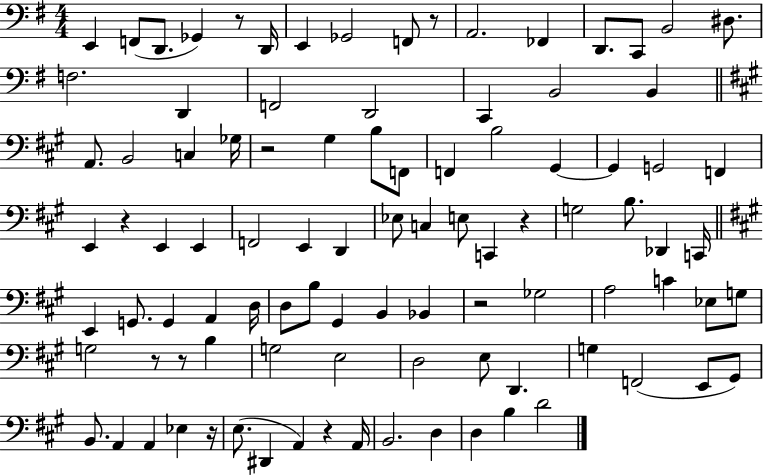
{
  \clef bass
  \numericTimeSignature
  \time 4/4
  \key g \major
  e,4 f,8( d,8. ges,4) r8 d,16 | e,4 ges,2 f,8 r8 | a,2. fes,4 | d,8. c,8 b,2 dis8. | \break f2. d,4 | f,2 d,2 | c,4 b,2 b,4 | \bar "||" \break \key a \major a,8. b,2 c4 ges16 | r2 gis4 b8 f,8 | f,4 b2 gis,4~ | gis,4 g,2 f,4 | \break e,4 r4 e,4 e,4 | f,2 e,4 d,4 | ees8 c4 e8 c,4 r4 | g2 b8. des,4 c,16 | \break \bar "||" \break \key a \major e,4 g,8. g,4 a,4 d16 | d8 b8 gis,4 b,4 bes,4 | r2 ges2 | a2 c'4 ees8 g8 | \break g2 r8 r8 b4 | g2 e2 | d2 e8 d,4. | g4 f,2( e,8 gis,8) | \break b,8. a,4 a,4 ees4 r16 | e8.( dis,4 a,4) r4 a,16 | b,2. d4 | d4 b4 d'2 | \break \bar "|."
}